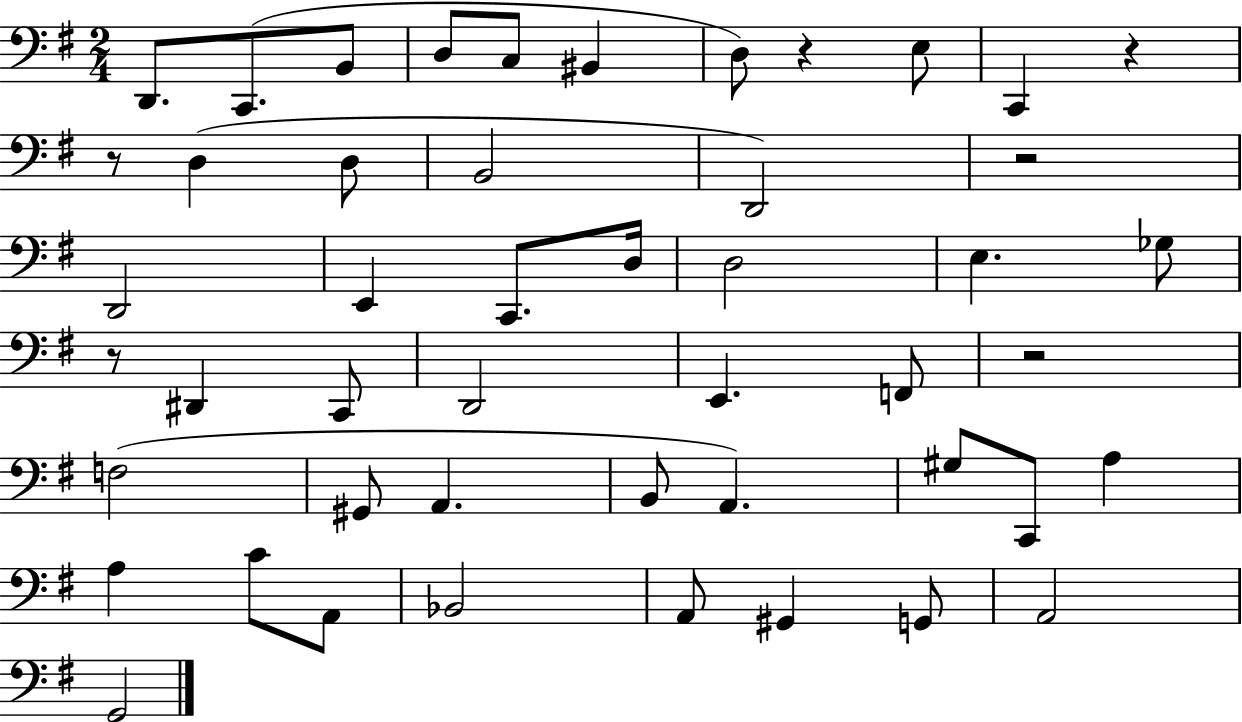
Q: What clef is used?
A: bass